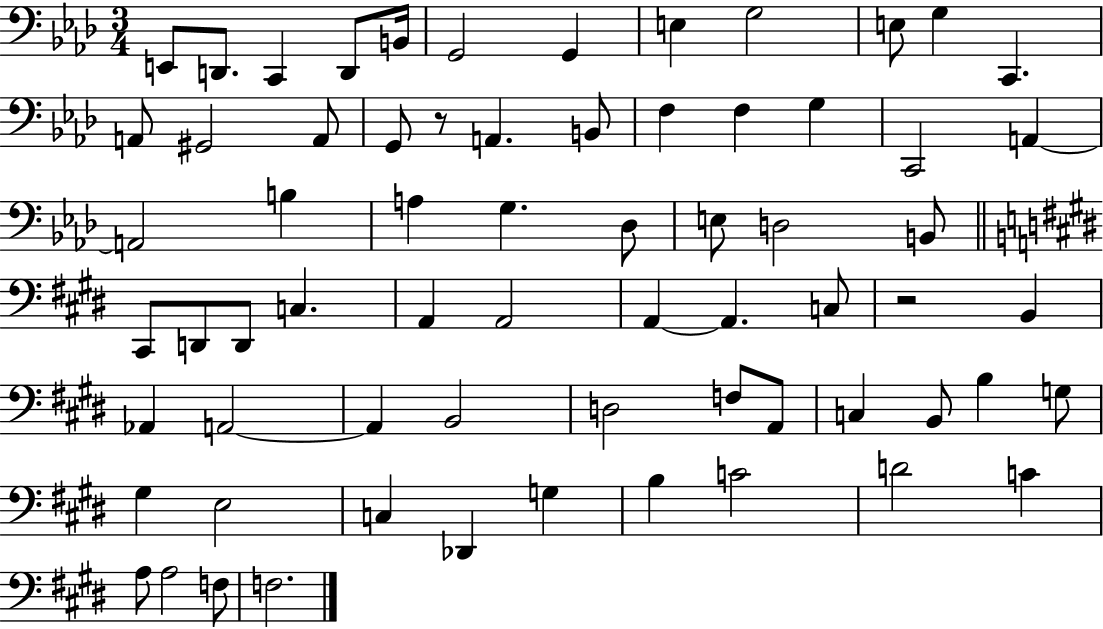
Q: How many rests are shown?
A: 2